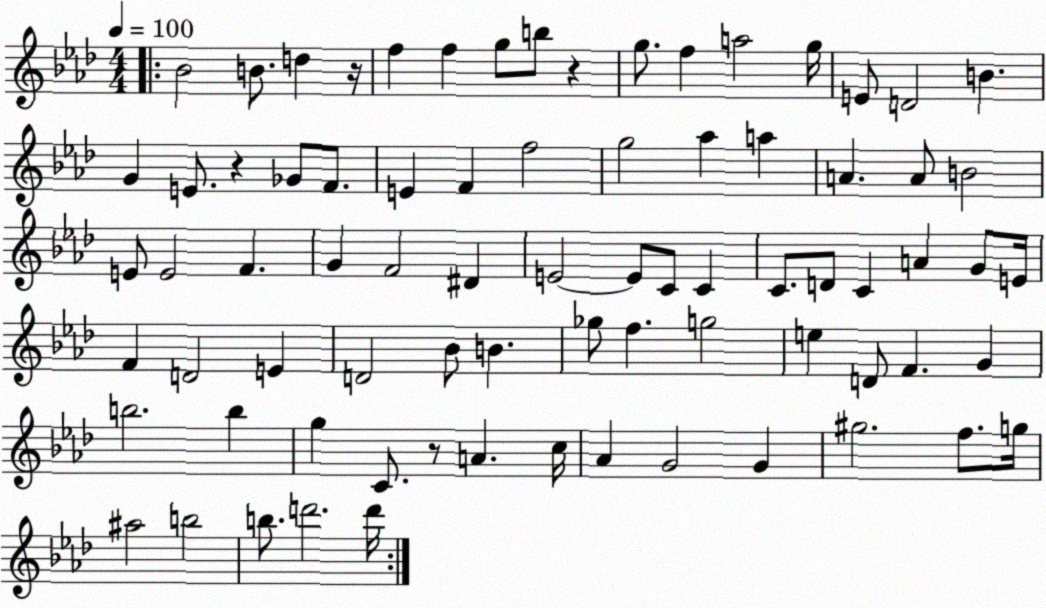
X:1
T:
M:4/4
L:1/8
Q:1/4=100
K:Ab
|: B4 =B3/2 =d2 z/2 | f2 f2 g =b z2 | g3/2 f2 =a4 g/2 | =E =D4 =B3 |
G2 =E3/2 z2 _G F3/2 | =E2 F2 f4 | g4 a2 =a2 | =A3 =A =B4 |
=E =E4 F3 | G2 F4 ^D2 | =E4- =E C C2 | C3/2 =D C2 =A2 G =E/2 |
F2 =D4 =E2 | =D4 B =B3 | _g f3 =g4 | =e2 =D F3 G2 |
=b6 =b2 | g2 C3/2 z =A3 c/2 | A2 G4 G2 | ^g6 f3/2 =g/2 |
^a4 =b4 | =b3/2 =d'6 =d'/2 :|